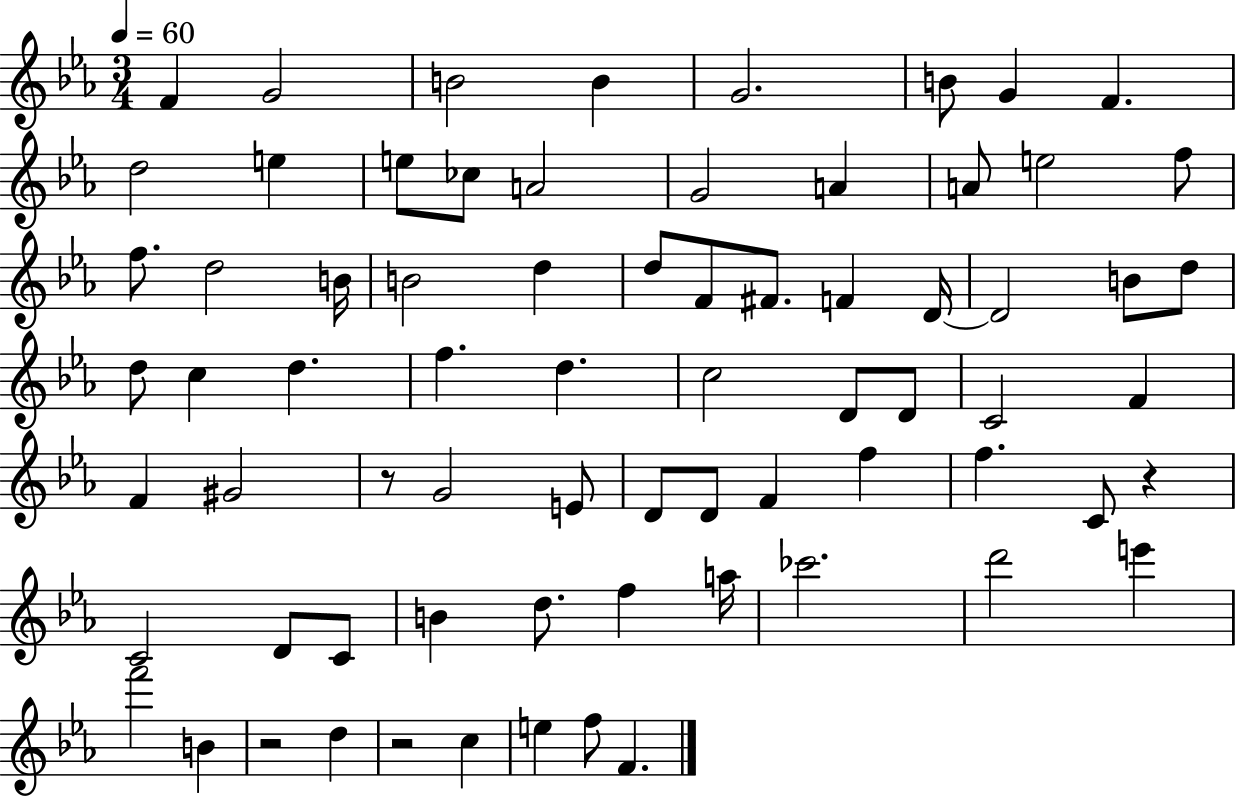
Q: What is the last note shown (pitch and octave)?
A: F4